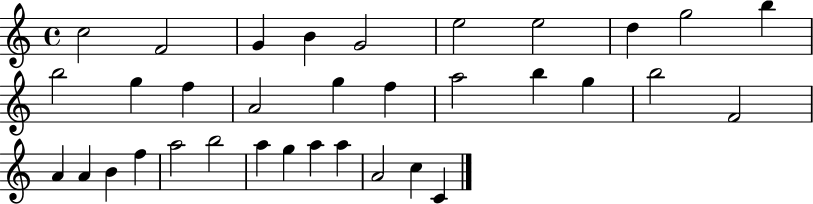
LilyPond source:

{
  \clef treble
  \time 4/4
  \defaultTimeSignature
  \key c \major
  c''2 f'2 | g'4 b'4 g'2 | e''2 e''2 | d''4 g''2 b''4 | \break b''2 g''4 f''4 | a'2 g''4 f''4 | a''2 b''4 g''4 | b''2 f'2 | \break a'4 a'4 b'4 f''4 | a''2 b''2 | a''4 g''4 a''4 a''4 | a'2 c''4 c'4 | \break \bar "|."
}